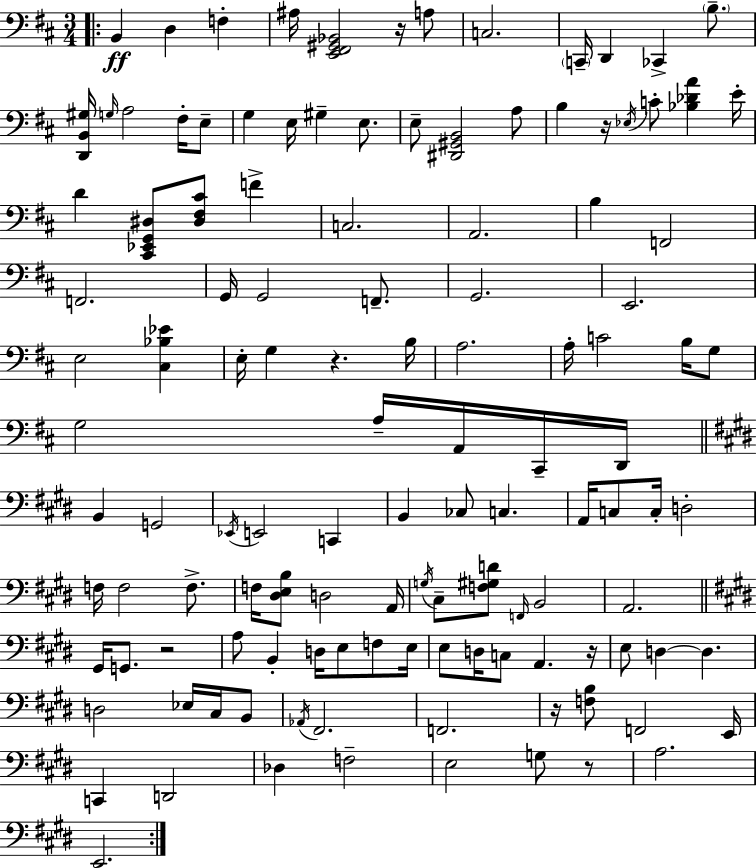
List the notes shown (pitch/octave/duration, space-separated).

B2/q D3/q F3/q A#3/s [E2,F#2,G#2,Bb2]/h R/s A3/e C3/h. C2/s D2/q Cb2/q B3/e. [D2,B2,G#3]/s {G3/s} A3/h F#3/s E3/e G3/q E3/s G#3/q E3/e. E3/e [D#2,G#2,B2]/h A3/e B3/q R/s {Eb3/s} C4/e [Bb3,Db4,A4]/q E4/s D4/q [C#2,Eb2,G2,D#3]/e [D#3,F#3,C#4]/e F4/q C3/h. A2/h. B3/q F2/h F2/h. G2/s G2/h F2/e. G2/h. E2/h. E3/h [C#3,Bb3,Eb4]/q E3/s G3/q R/q. B3/s A3/h. A3/s C4/h B3/s G3/e G3/h A3/s A2/s C#2/s D2/s B2/q G2/h {Eb2/s} E2/h C2/q B2/q Cb3/e C3/q. A2/s C3/e C3/s D3/h F3/s F3/h F3/e. F3/s [D#3,E3,B3]/e D3/h A2/s {G3/s} C#3/e [F3,G#3,D4]/e {F2/s} B2/h A2/h. G#2/s G2/e. R/h A3/e B2/q D3/s E3/e F3/e E3/s E3/e D3/s C3/e A2/q. R/s E3/e D3/q D3/q. D3/h Eb3/s C#3/s B2/e {Ab2/s} F#2/h. F2/h. R/s [F3,B3]/e F2/h E2/s C2/q D2/h Db3/q F3/h E3/h G3/e R/e A3/h. E2/h.